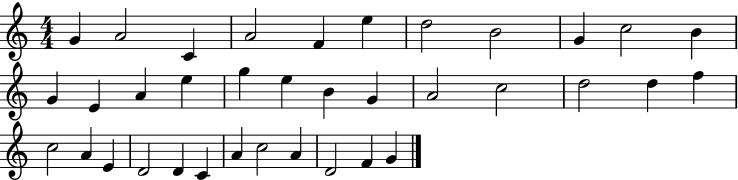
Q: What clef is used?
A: treble